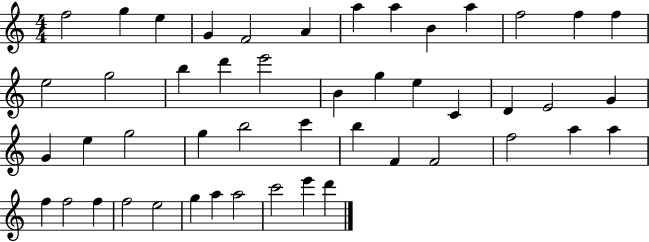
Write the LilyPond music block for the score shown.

{
  \clef treble
  \numericTimeSignature
  \time 4/4
  \key c \major
  f''2 g''4 e''4 | g'4 f'2 a'4 | a''4 a''4 b'4 a''4 | f''2 f''4 f''4 | \break e''2 g''2 | b''4 d'''4 e'''2 | b'4 g''4 e''4 c'4 | d'4 e'2 g'4 | \break g'4 e''4 g''2 | g''4 b''2 c'''4 | b''4 f'4 f'2 | f''2 a''4 a''4 | \break f''4 f''2 f''4 | f''2 e''2 | g''4 a''4 a''2 | c'''2 e'''4 d'''4 | \break \bar "|."
}